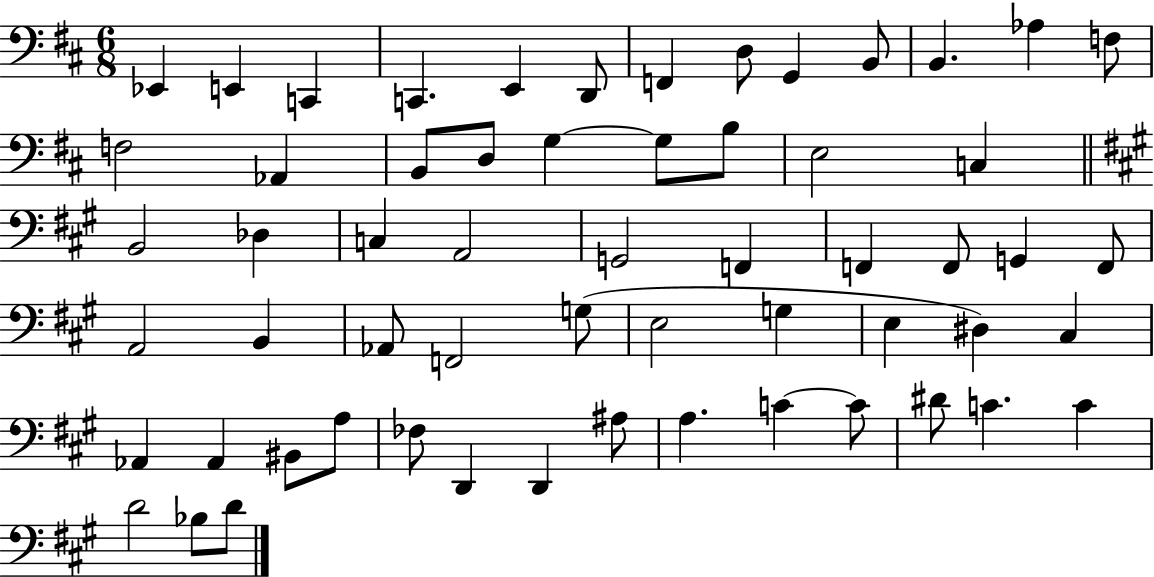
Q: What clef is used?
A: bass